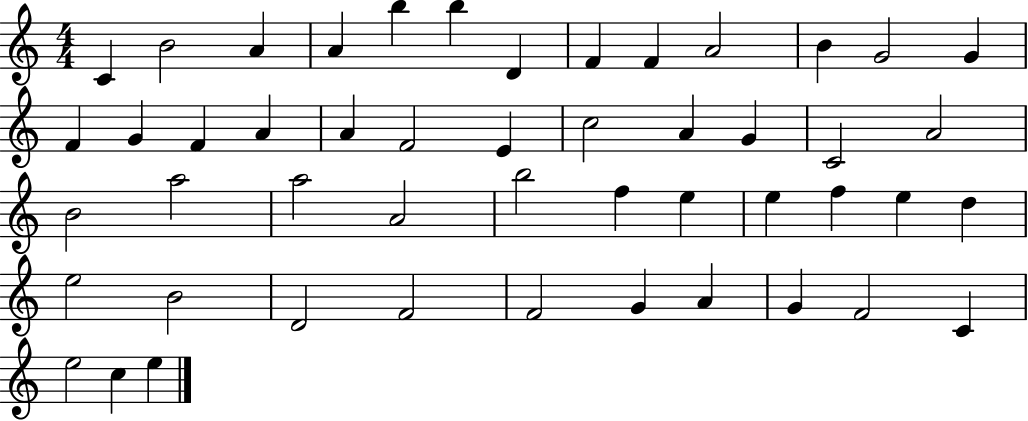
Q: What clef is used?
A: treble